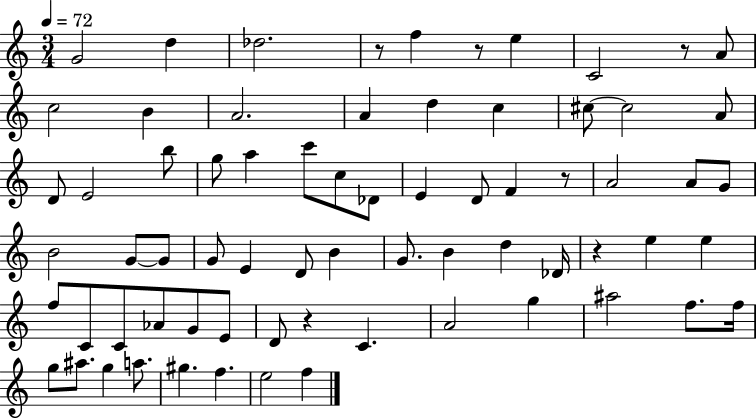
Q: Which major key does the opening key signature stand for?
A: C major